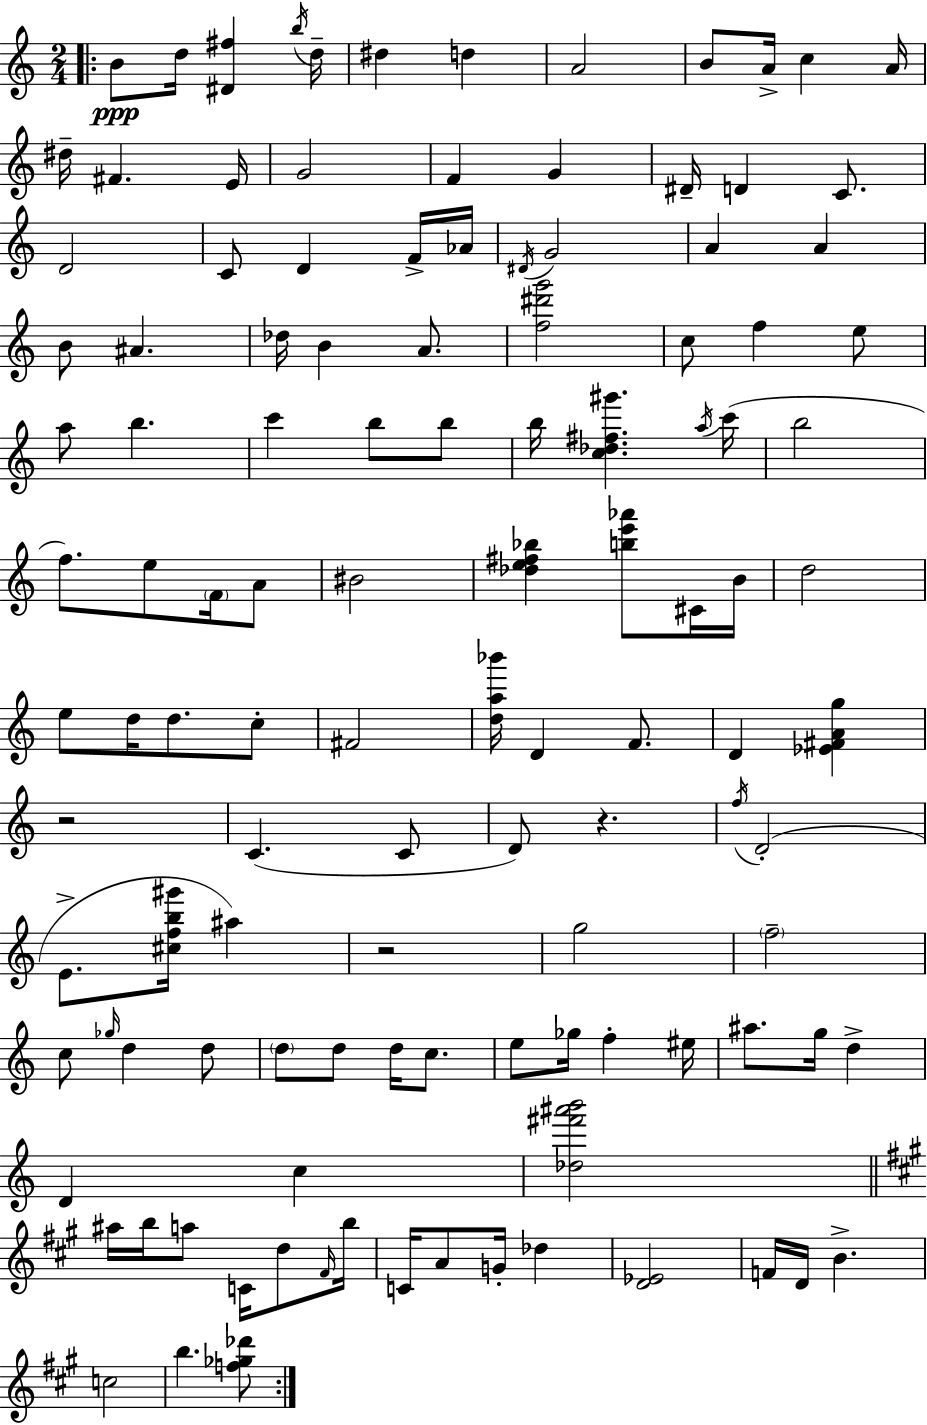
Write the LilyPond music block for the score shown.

{
  \clef treble
  \numericTimeSignature
  \time 2/4
  \key c \major
  \repeat volta 2 { \bar ".|:" b'8\ppp d''16 <dis' fis''>4 \acciaccatura { b''16 } d''16-- | dis''4 d''4 | a'2 | b'8 a'16-> c''4 a'16 | \break dis''16-- fis'4. e'16 | g'2 | f'4 g'4 | dis'16-- d'4 c'8. | \break d'2 | c'8 d'4 f'16-> aes'16 | \acciaccatura { dis'16 } g'2 | a'4 a'4 | \break b'8 ais'4. | des''16 b'4 a'8. | <f'' dis''' g'''>2 | c''8 f''4 e''8 | \break a''8 b''4. | c'''4 b''8 b''8 | b''16 <c'' des'' fis'' gis'''>4. \acciaccatura { a''16 } c'''16( | b''2 | \break f''8.) e''8 \parenthesize f'16 a'8 | bis'2 | <des'' e'' fis'' bes''>4 <b'' e''' aes'''>8 cis'16 b'16 | d''2 | \break e''8 d''16 d''8. c''8-. | fis'2 | <d'' a'' bes'''>16 d'4 f'8. | d'4 <ees' fis' a' g''>4 | \break r2 | c'4.( c'8 | d'8) r4. | \acciaccatura { f''16 }( d'2-. | \break e'8.-> <cis'' f'' b'' gis'''>16 ais''4) | r2 | g''2 | \parenthesize f''2-- | \break c''8 \grace { ges''16 } d''4 d''8 | \parenthesize d''8 d''8 d''16 c''8. | e''8 ges''16 f''4-. eis''16 | ais''8. g''16 d''4-> | \break d'4 c''4 | <des'' fis''' ais''' b'''>2 | \bar "||" \break \key a \major ais''16 b''16 a''8 c'16 d''8 \grace { fis'16 } b''16 | c'16 a'8 g'16-. des''4 | <d' ees'>2 | f'16 d'16 b'4.-> | \break c''2 | b''4. <f'' ges'' des'''>8 | }
}